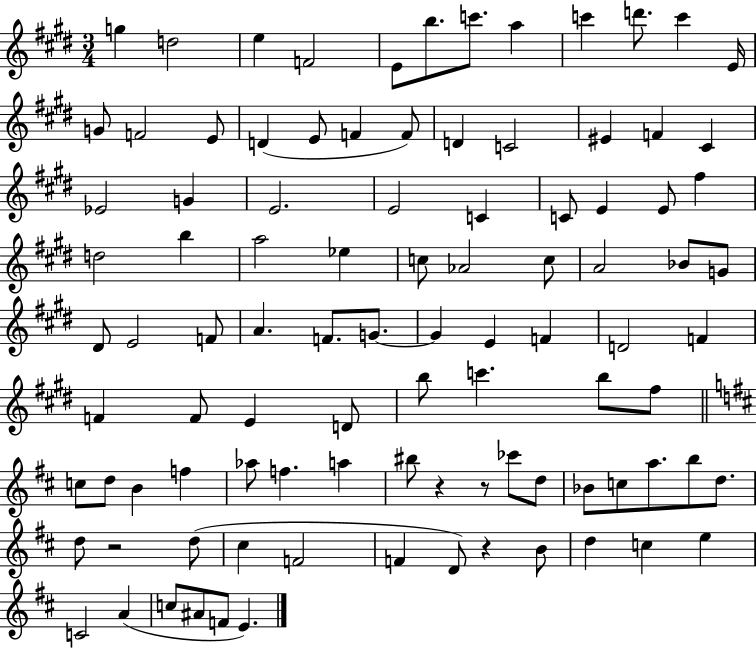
{
  \clef treble
  \numericTimeSignature
  \time 3/4
  \key e \major
  g''4 d''2 | e''4 f'2 | e'8 b''8. c'''8. a''4 | c'''4 d'''8. c'''4 e'16 | \break g'8 f'2 e'8 | d'4( e'8 f'4 f'8) | d'4 c'2 | eis'4 f'4 cis'4 | \break ees'2 g'4 | e'2. | e'2 c'4 | c'8 e'4 e'8 fis''4 | \break d''2 b''4 | a''2 ees''4 | c''8 aes'2 c''8 | a'2 bes'8 g'8 | \break dis'8 e'2 f'8 | a'4. f'8. g'8.~ | g'4 e'4 f'4 | d'2 f'4 | \break f'4 f'8 e'4 d'8 | b''8 c'''4. b''8 fis''8 | \bar "||" \break \key d \major c''8 d''8 b'4 f''4 | aes''8 f''4. a''4 | bis''8 r4 r8 ces'''8 d''8 | bes'8 c''8 a''8. b''8 d''8. | \break d''8 r2 d''8( | cis''4 f'2 | f'4 d'8) r4 b'8 | d''4 c''4 e''4 | \break c'2 a'4( | c''8 ais'8 f'8 e'4.) | \bar "|."
}